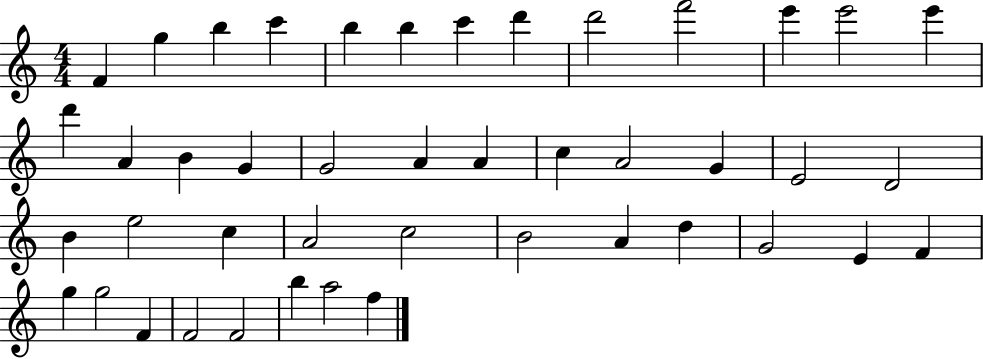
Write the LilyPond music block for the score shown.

{
  \clef treble
  \numericTimeSignature
  \time 4/4
  \key c \major
  f'4 g''4 b''4 c'''4 | b''4 b''4 c'''4 d'''4 | d'''2 f'''2 | e'''4 e'''2 e'''4 | \break d'''4 a'4 b'4 g'4 | g'2 a'4 a'4 | c''4 a'2 g'4 | e'2 d'2 | \break b'4 e''2 c''4 | a'2 c''2 | b'2 a'4 d''4 | g'2 e'4 f'4 | \break g''4 g''2 f'4 | f'2 f'2 | b''4 a''2 f''4 | \bar "|."
}